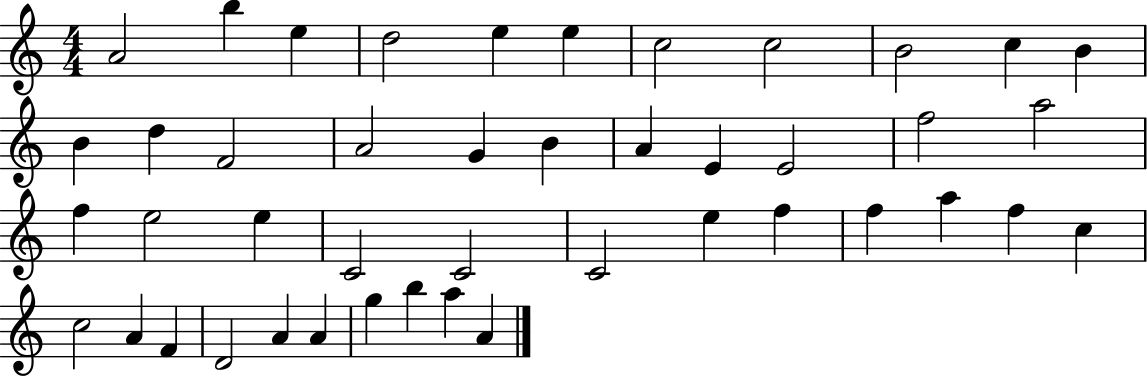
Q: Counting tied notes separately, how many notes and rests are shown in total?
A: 44